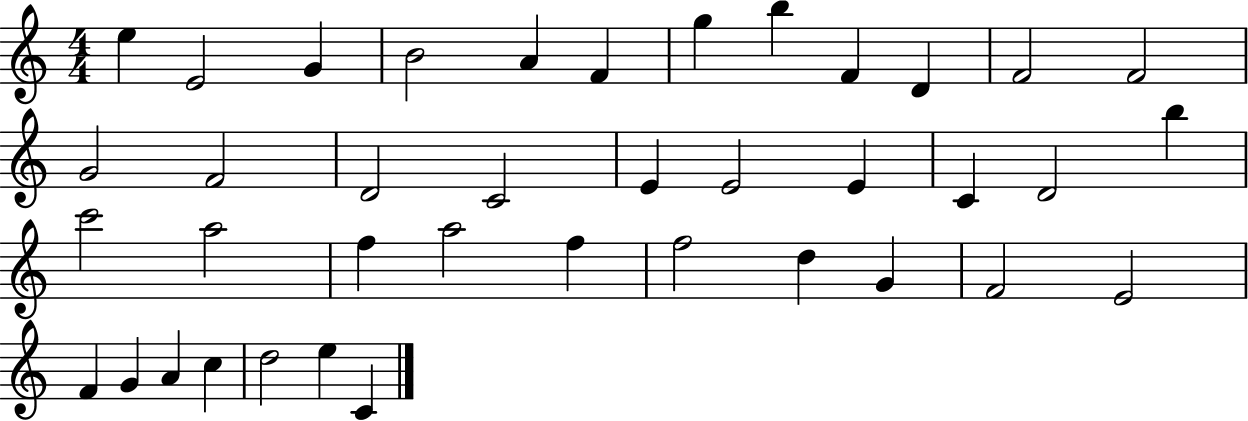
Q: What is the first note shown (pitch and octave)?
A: E5